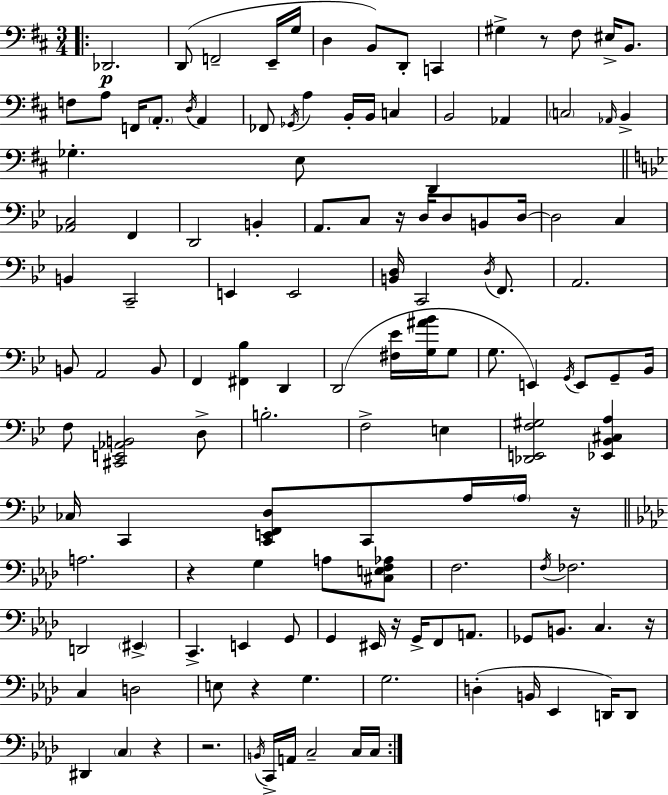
Db2/h. D2/e F2/h E2/s G3/s D3/q B2/e D2/e C2/q G#3/q R/e F#3/e E#3/s B2/e. F3/e A3/e F2/s A2/e. {D3/s} A2/q Fb2/e {Gb2/s} A3/q B2/s B2/s C3/q B2/h Ab2/q C3/h {Ab2/s} B2/q Gb3/q. E3/e D2/q [Ab2,C3]/h F2/q D2/h B2/q A2/e. C3/e R/s D3/s D3/e B2/e D3/s D3/h C3/q B2/q C2/h E2/q E2/h [B2,D3]/s C2/h {D3/s} F2/e. A2/h. B2/e A2/h B2/e F2/q [F#2,Bb3]/q D2/q D2/h [F#3,Eb4]/s [G3,A#4,Bb4]/s G3/e G3/e. E2/q {G2/s} E2/e G2/e Bb2/s F3/e [C#2,E2,Ab2,B2]/h D3/e B3/h. F3/h E3/q [Db2,E2,F3,G#3]/h [Eb2,Bb2,C#3,A3]/q Cb3/s C2/q [C2,E2,F2,D3]/e C2/e A3/s A3/s R/s A3/h. R/q G3/q A3/e [C#3,E3,F3,Ab3]/e F3/h. {F3/s} Fb3/h. D2/h E#2/q C2/q. E2/q G2/e G2/q E#2/s R/s G2/s F2/e A2/e. Gb2/e B2/e. C3/q. R/s C3/q D3/h E3/e R/q G3/q. G3/h. D3/q B2/s Eb2/q D2/s D2/e D#2/q C3/q R/q R/h. {B2/s} C2/s A2/s C3/h C3/s C3/s